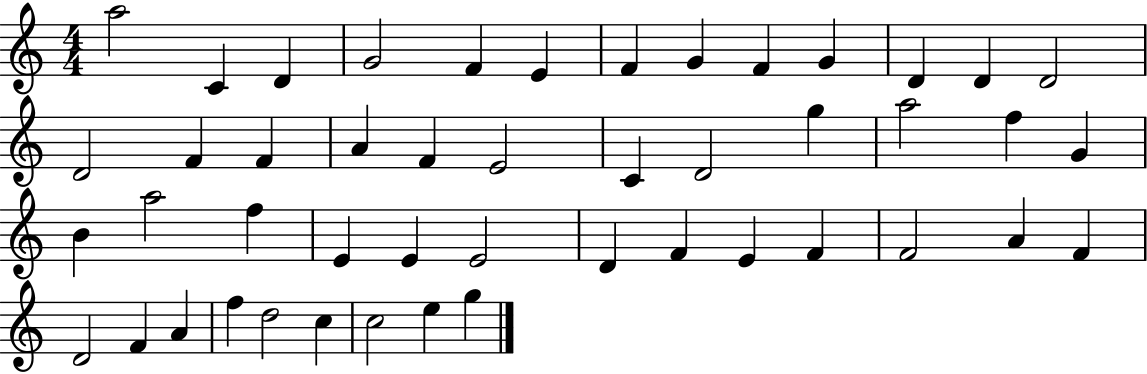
{
  \clef treble
  \numericTimeSignature
  \time 4/4
  \key c \major
  a''2 c'4 d'4 | g'2 f'4 e'4 | f'4 g'4 f'4 g'4 | d'4 d'4 d'2 | \break d'2 f'4 f'4 | a'4 f'4 e'2 | c'4 d'2 g''4 | a''2 f''4 g'4 | \break b'4 a''2 f''4 | e'4 e'4 e'2 | d'4 f'4 e'4 f'4 | f'2 a'4 f'4 | \break d'2 f'4 a'4 | f''4 d''2 c''4 | c''2 e''4 g''4 | \bar "|."
}